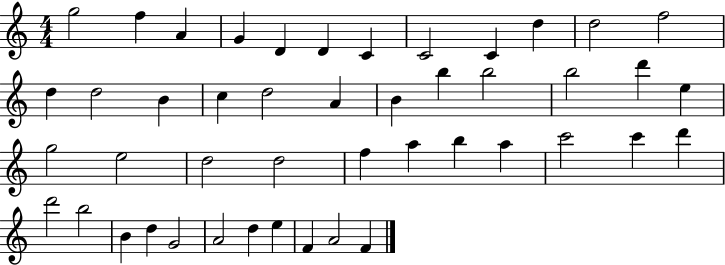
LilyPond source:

{
  \clef treble
  \numericTimeSignature
  \time 4/4
  \key c \major
  g''2 f''4 a'4 | g'4 d'4 d'4 c'4 | c'2 c'4 d''4 | d''2 f''2 | \break d''4 d''2 b'4 | c''4 d''2 a'4 | b'4 b''4 b''2 | b''2 d'''4 e''4 | \break g''2 e''2 | d''2 d''2 | f''4 a''4 b''4 a''4 | c'''2 c'''4 d'''4 | \break d'''2 b''2 | b'4 d''4 g'2 | a'2 d''4 e''4 | f'4 a'2 f'4 | \break \bar "|."
}